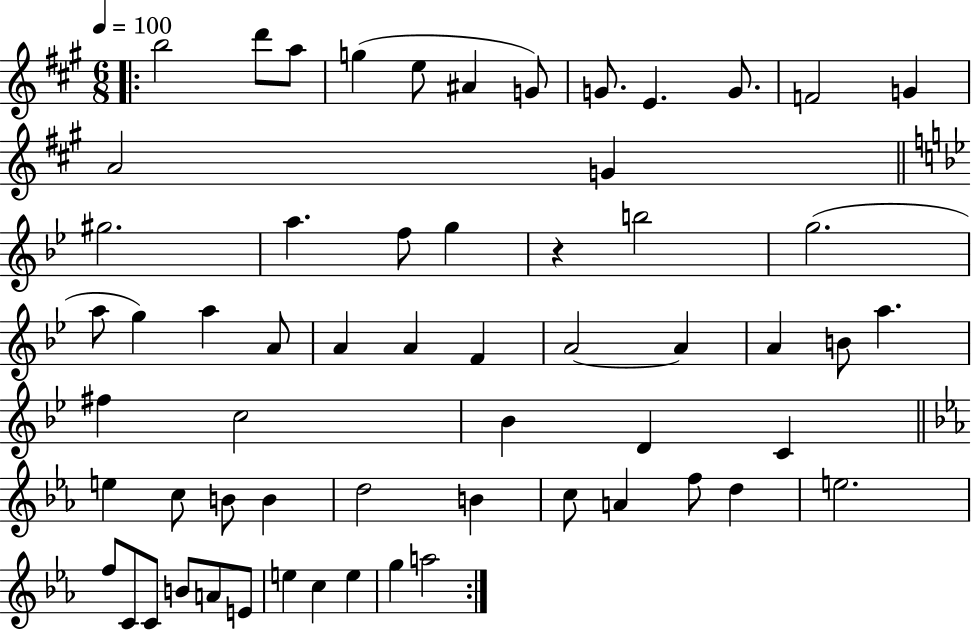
X:1
T:
M:6/8
L:1/8
Q:1/4=100
K:A
|: b4 d' a | (=g2 e ^A2 =G) | =G3/2 E3 =G3/2 | =F4 =G2 |
A4 =G2 ||
K:Gm
^g6 | a3 f g2 | z2 =b4 | (g6 |
a g2) a2 A | A2 A2 F2 | A4- A2 | A2 =B a3 |
^f2 c4 | B2 D2 C2 ||
K:Eb
=e2 c =B =B2 | d4 =B2 | c =A2 f d2 | =e6 |
f C C =B =A =E | =e2 c2 =e2 | g2 =a4 :|